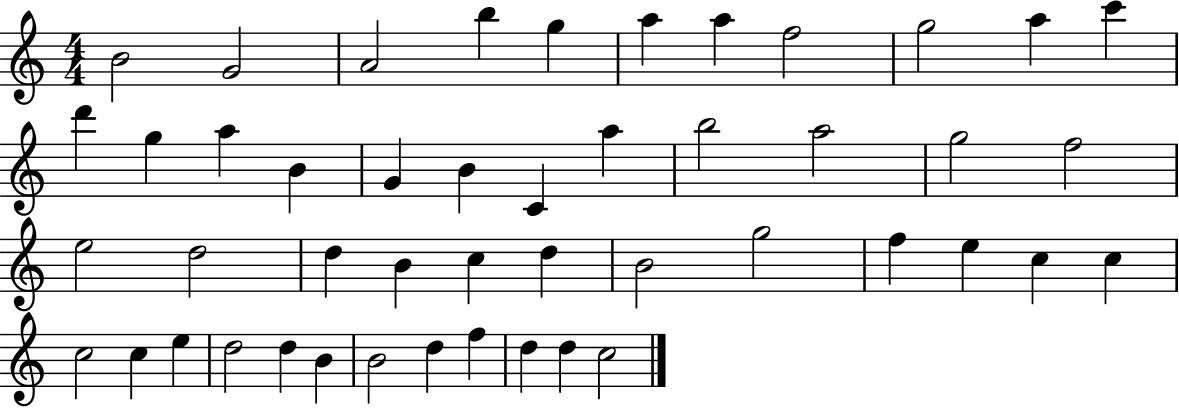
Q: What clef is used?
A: treble